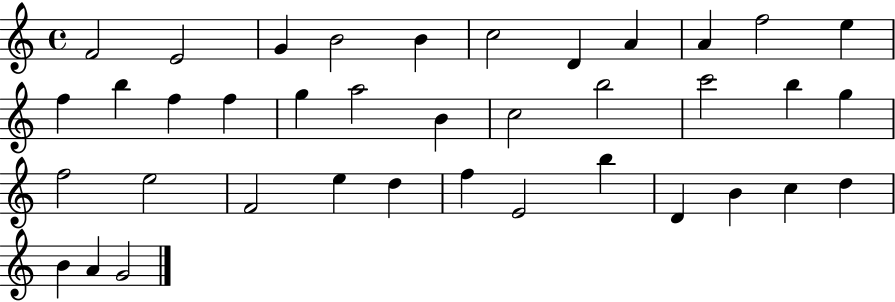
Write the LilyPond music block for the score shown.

{
  \clef treble
  \time 4/4
  \defaultTimeSignature
  \key c \major
  f'2 e'2 | g'4 b'2 b'4 | c''2 d'4 a'4 | a'4 f''2 e''4 | \break f''4 b''4 f''4 f''4 | g''4 a''2 b'4 | c''2 b''2 | c'''2 b''4 g''4 | \break f''2 e''2 | f'2 e''4 d''4 | f''4 e'2 b''4 | d'4 b'4 c''4 d''4 | \break b'4 a'4 g'2 | \bar "|."
}